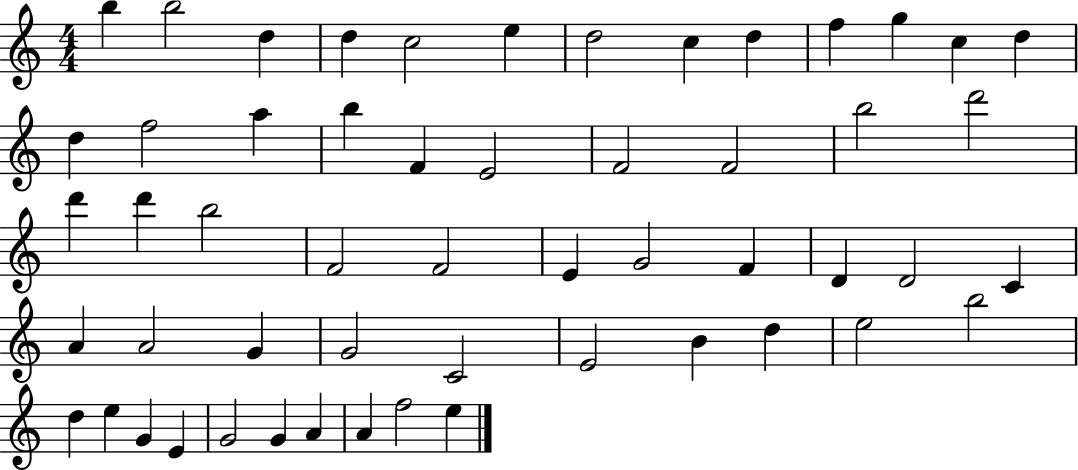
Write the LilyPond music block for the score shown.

{
  \clef treble
  \numericTimeSignature
  \time 4/4
  \key c \major
  b''4 b''2 d''4 | d''4 c''2 e''4 | d''2 c''4 d''4 | f''4 g''4 c''4 d''4 | \break d''4 f''2 a''4 | b''4 f'4 e'2 | f'2 f'2 | b''2 d'''2 | \break d'''4 d'''4 b''2 | f'2 f'2 | e'4 g'2 f'4 | d'4 d'2 c'4 | \break a'4 a'2 g'4 | g'2 c'2 | e'2 b'4 d''4 | e''2 b''2 | \break d''4 e''4 g'4 e'4 | g'2 g'4 a'4 | a'4 f''2 e''4 | \bar "|."
}